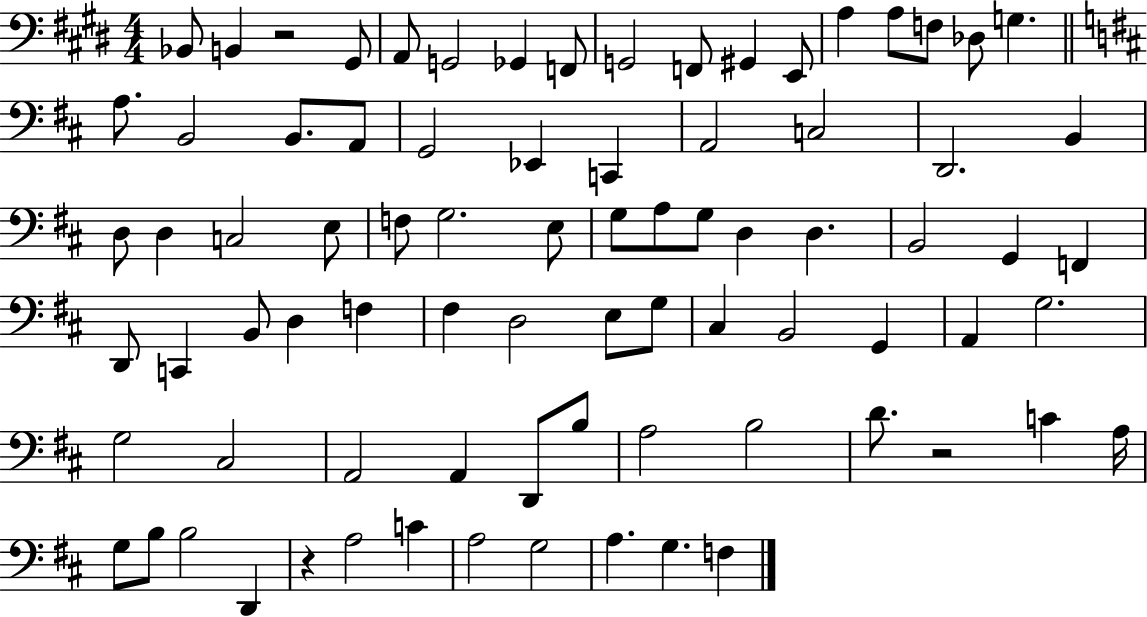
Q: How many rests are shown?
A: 3